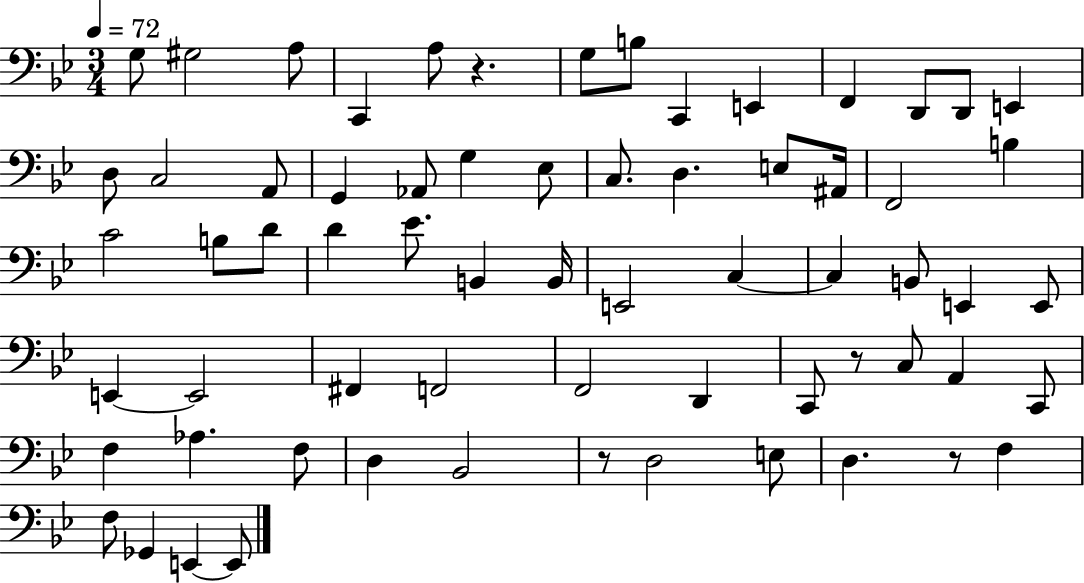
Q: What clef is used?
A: bass